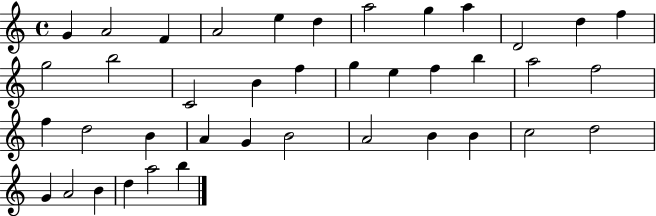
{
  \clef treble
  \time 4/4
  \defaultTimeSignature
  \key c \major
  g'4 a'2 f'4 | a'2 e''4 d''4 | a''2 g''4 a''4 | d'2 d''4 f''4 | \break g''2 b''2 | c'2 b'4 f''4 | g''4 e''4 f''4 b''4 | a''2 f''2 | \break f''4 d''2 b'4 | a'4 g'4 b'2 | a'2 b'4 b'4 | c''2 d''2 | \break g'4 a'2 b'4 | d''4 a''2 b''4 | \bar "|."
}